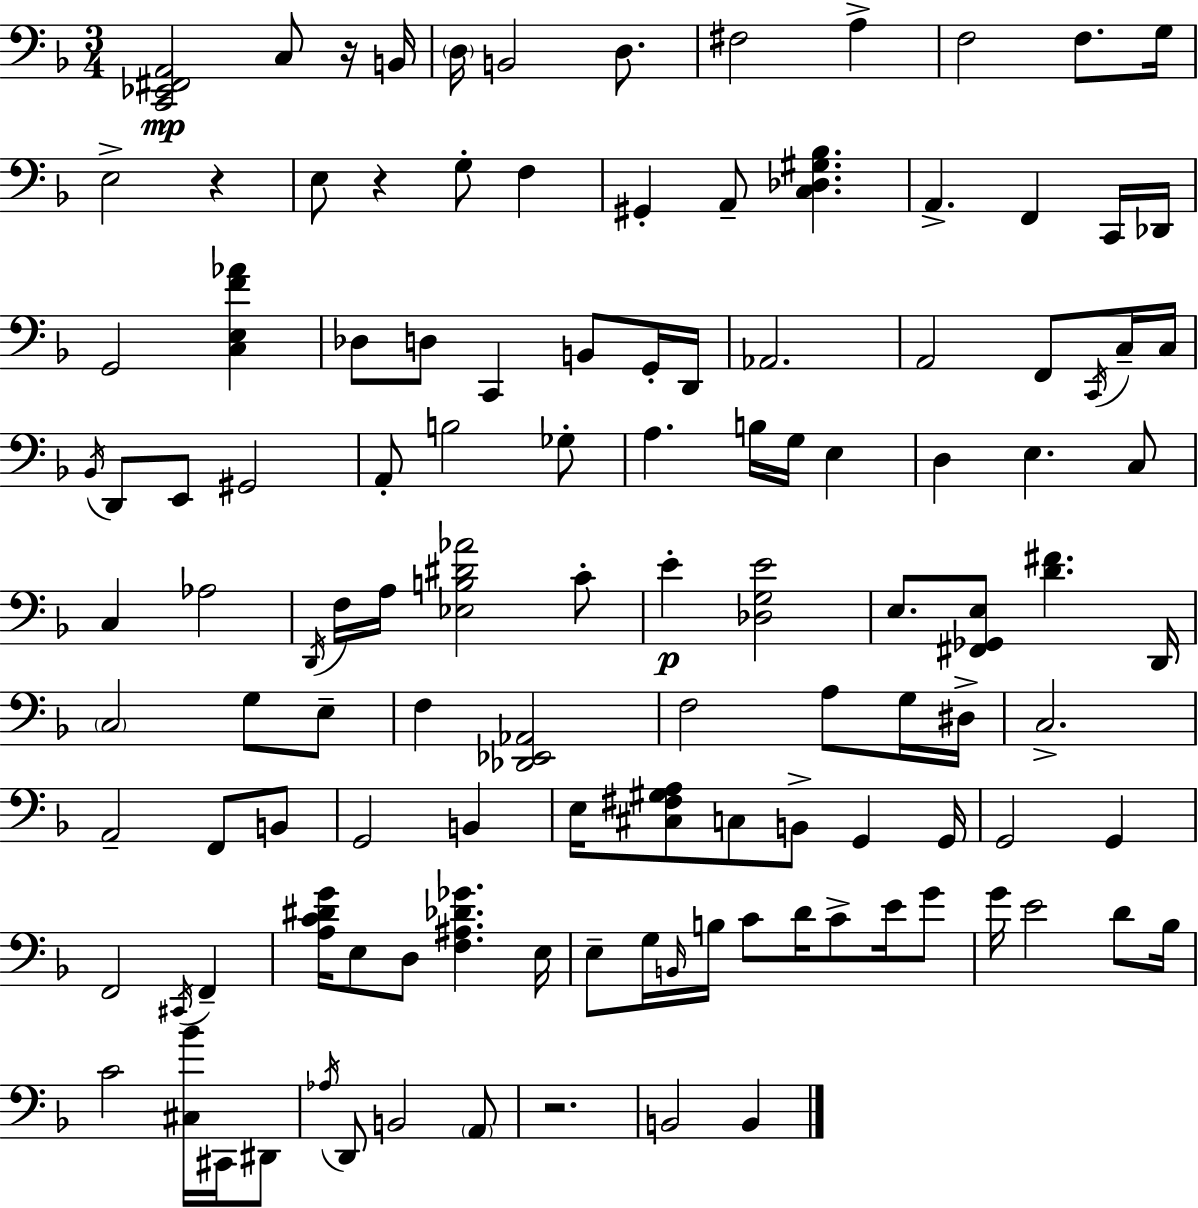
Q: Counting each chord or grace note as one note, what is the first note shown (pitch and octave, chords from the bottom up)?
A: [C2,Eb2,F#2,A2]